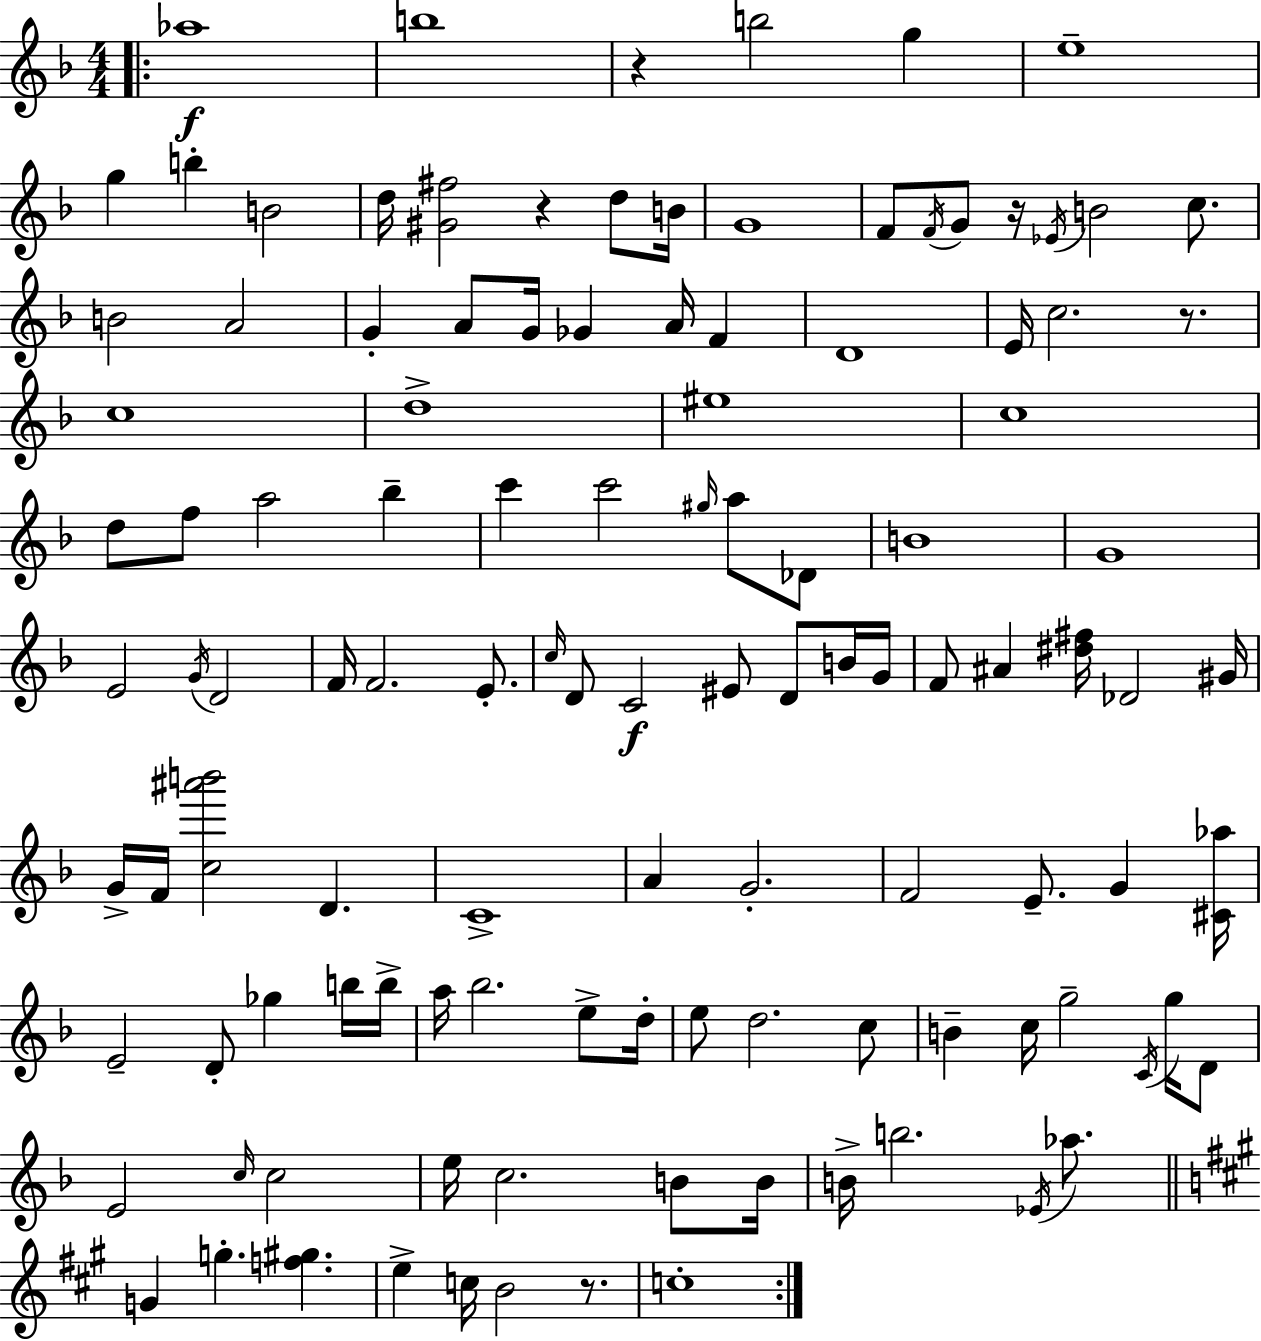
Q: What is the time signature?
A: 4/4